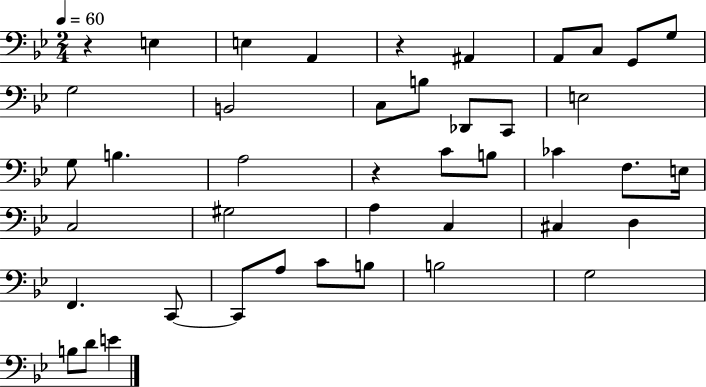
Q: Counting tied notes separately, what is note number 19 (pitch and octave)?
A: C4